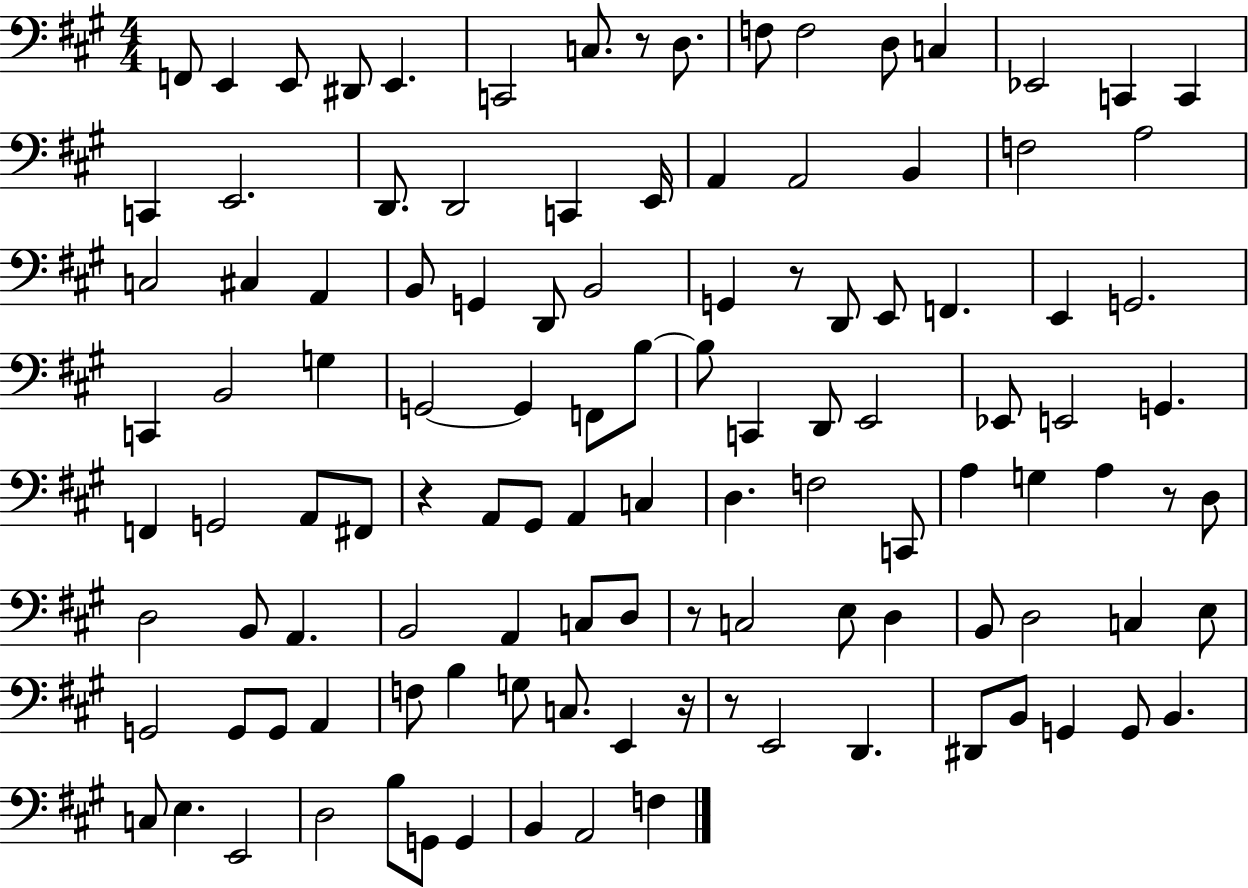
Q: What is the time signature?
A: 4/4